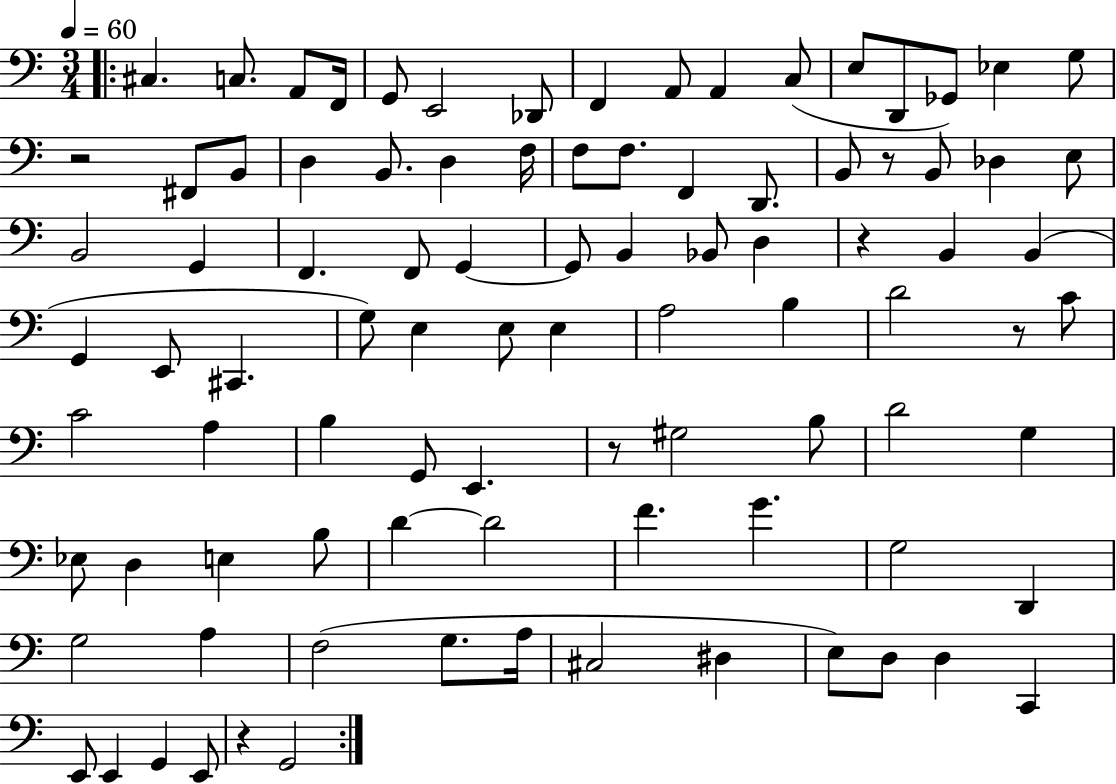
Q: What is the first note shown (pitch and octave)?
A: C#3